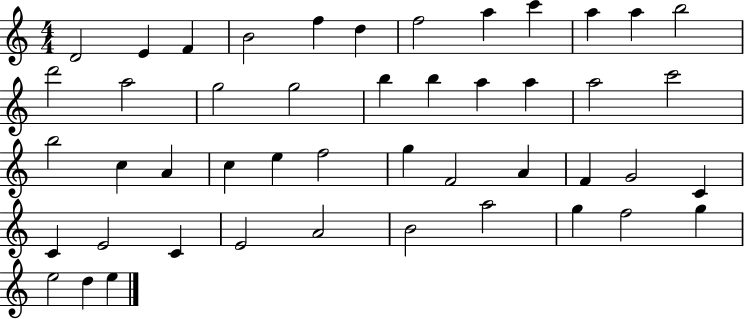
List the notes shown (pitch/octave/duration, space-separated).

D4/h E4/q F4/q B4/h F5/q D5/q F5/h A5/q C6/q A5/q A5/q B5/h D6/h A5/h G5/h G5/h B5/q B5/q A5/q A5/q A5/h C6/h B5/h C5/q A4/q C5/q E5/q F5/h G5/q F4/h A4/q F4/q G4/h C4/q C4/q E4/h C4/q E4/h A4/h B4/h A5/h G5/q F5/h G5/q E5/h D5/q E5/q